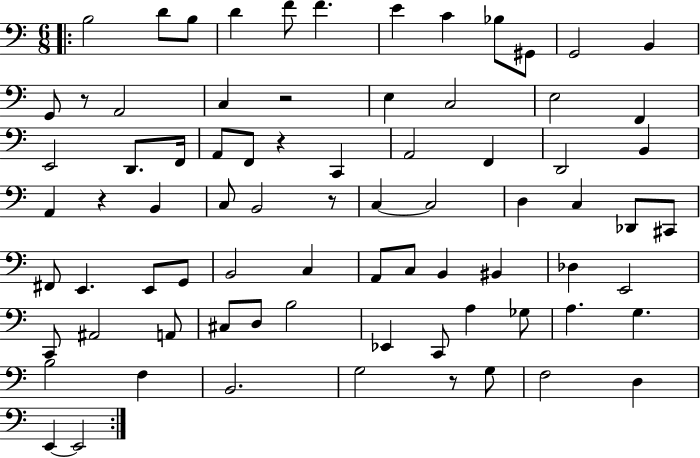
B3/h D4/e B3/e D4/q F4/e F4/q. E4/q C4/q Bb3/e G#2/e G2/h B2/q G2/e R/e A2/h C3/q R/h E3/q C3/h E3/h F2/q E2/h D2/e. F2/s A2/e F2/e R/q C2/q A2/h F2/q D2/h B2/q A2/q R/q B2/q C3/e B2/h R/e C3/q C3/h D3/q C3/q Db2/e C#2/e F#2/e E2/q. E2/e G2/e B2/h C3/q A2/e C3/e B2/q B#2/q Db3/q E2/h C2/e A#2/h A2/e C#3/e D3/e B3/h Eb2/q C2/e A3/q Gb3/e A3/q. G3/q. B3/h F3/q B2/h. G3/h R/e G3/e F3/h D3/q E2/q E2/h